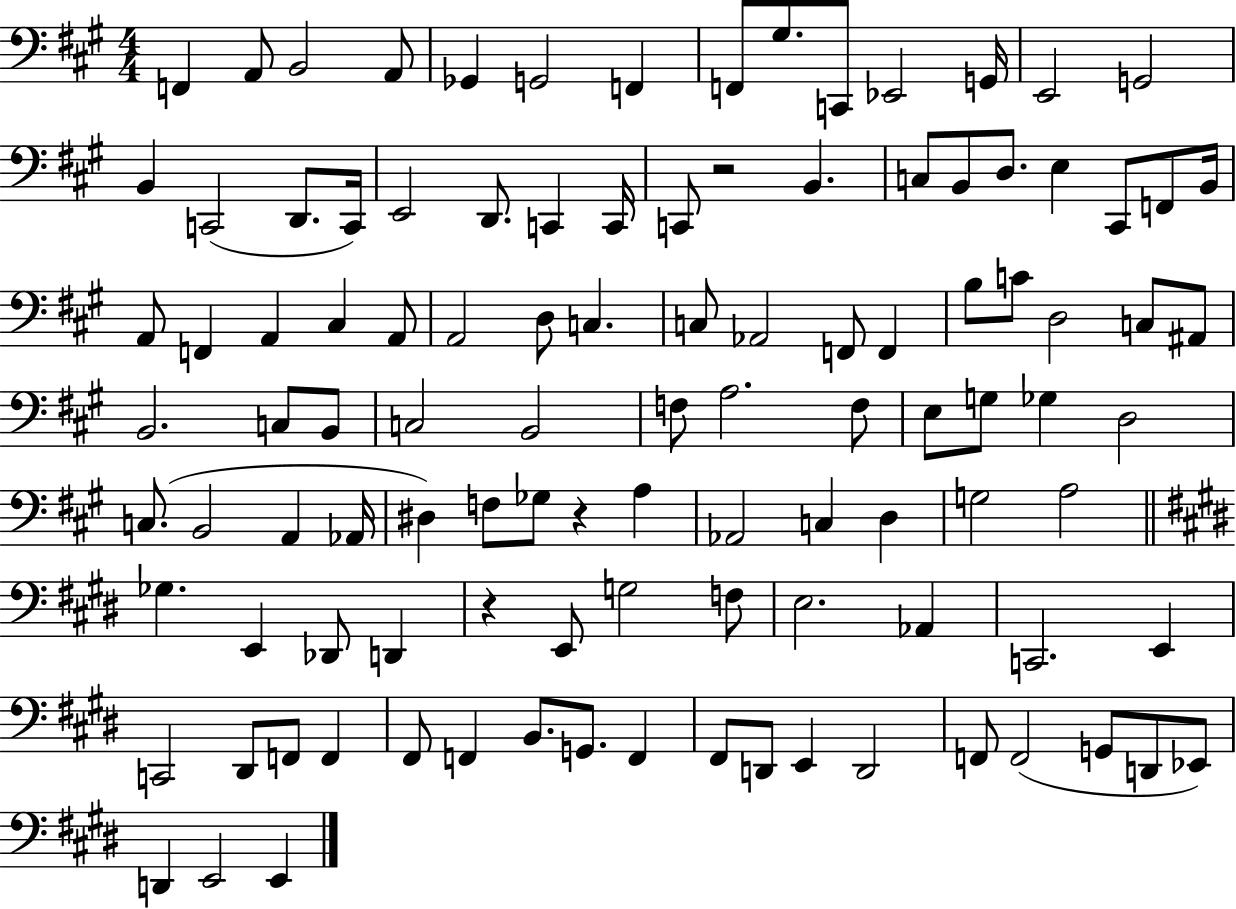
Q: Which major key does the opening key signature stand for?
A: A major